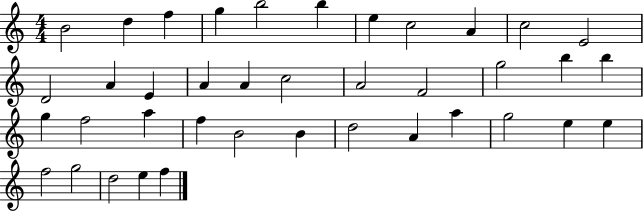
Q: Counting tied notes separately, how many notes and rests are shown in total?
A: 39